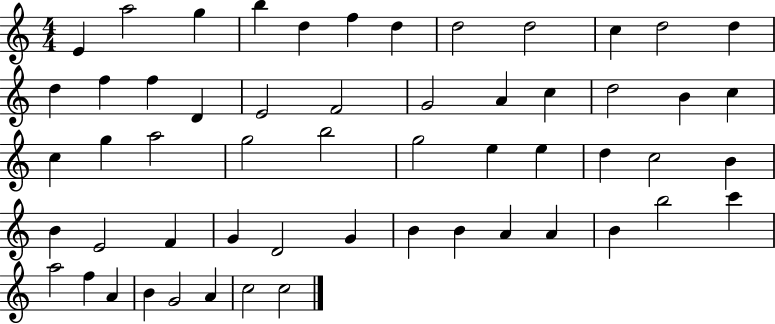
X:1
T:
M:4/4
L:1/8
K:C
E2 a4 g2 | b2 d2 f2 d2 | d4 d4 | c2 d4 d2 |
d2 f2 f2 D2 | E4 F4 | G4 A2 c2 | d4 B2 c2 |
c2 g2 a4 | g4 b4 | g4 e2 e2 | d2 c4 B2 |
B2 E4 F2 | G2 D4 G2 | B2 B2 A2 A2 | B2 b4 c'2 |
a4 f2 A2 | B2 G4 A2 | c4 c4 |]